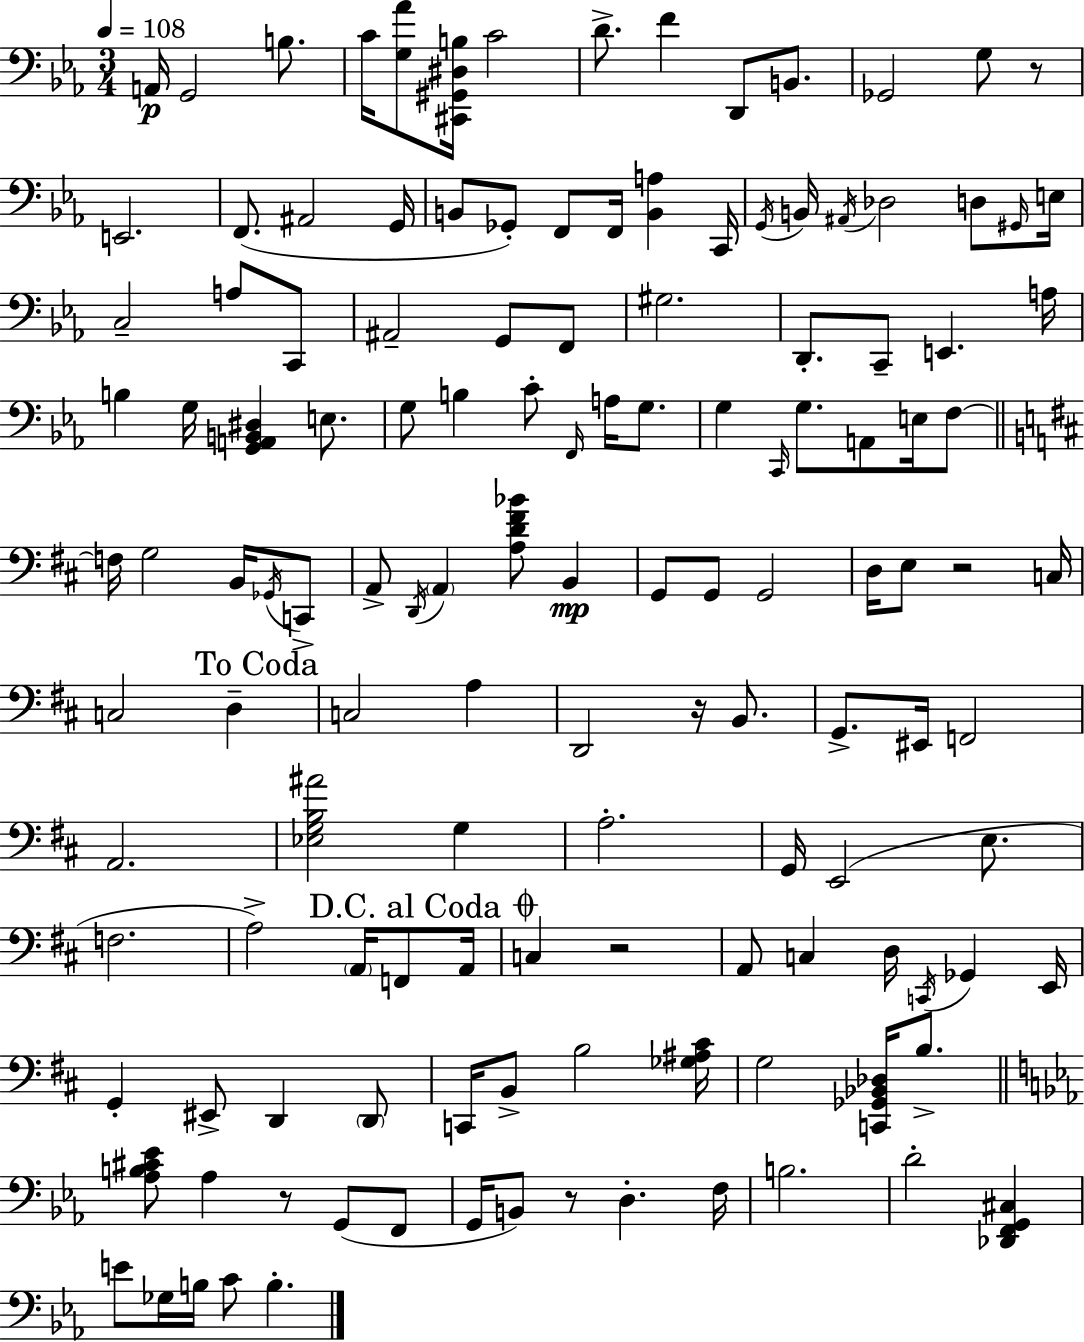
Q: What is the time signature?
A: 3/4